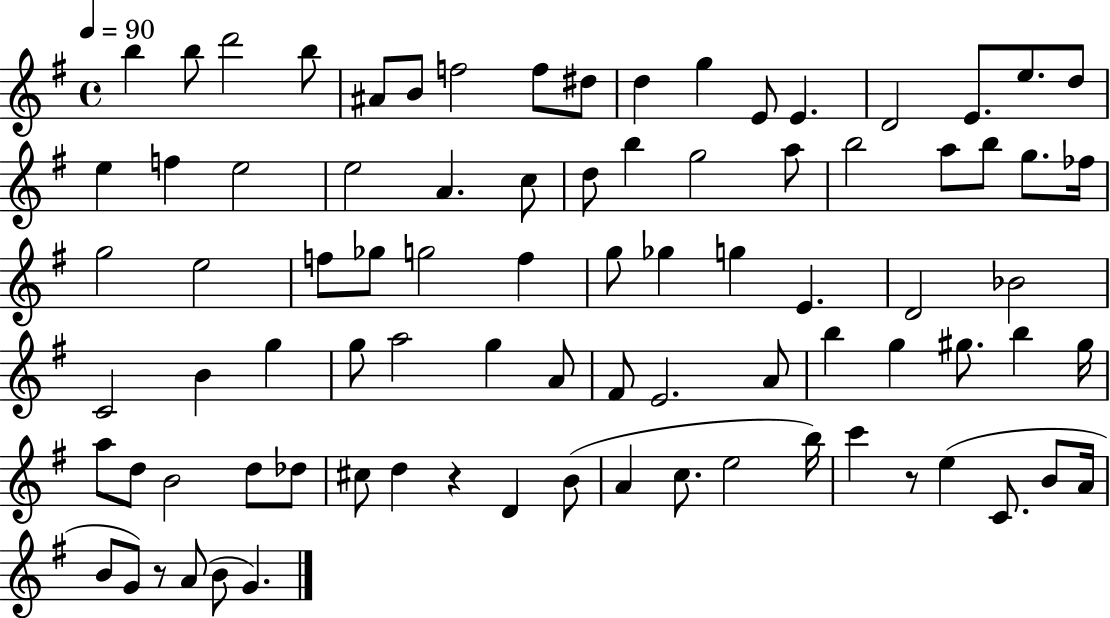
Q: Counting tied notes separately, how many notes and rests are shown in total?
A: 85